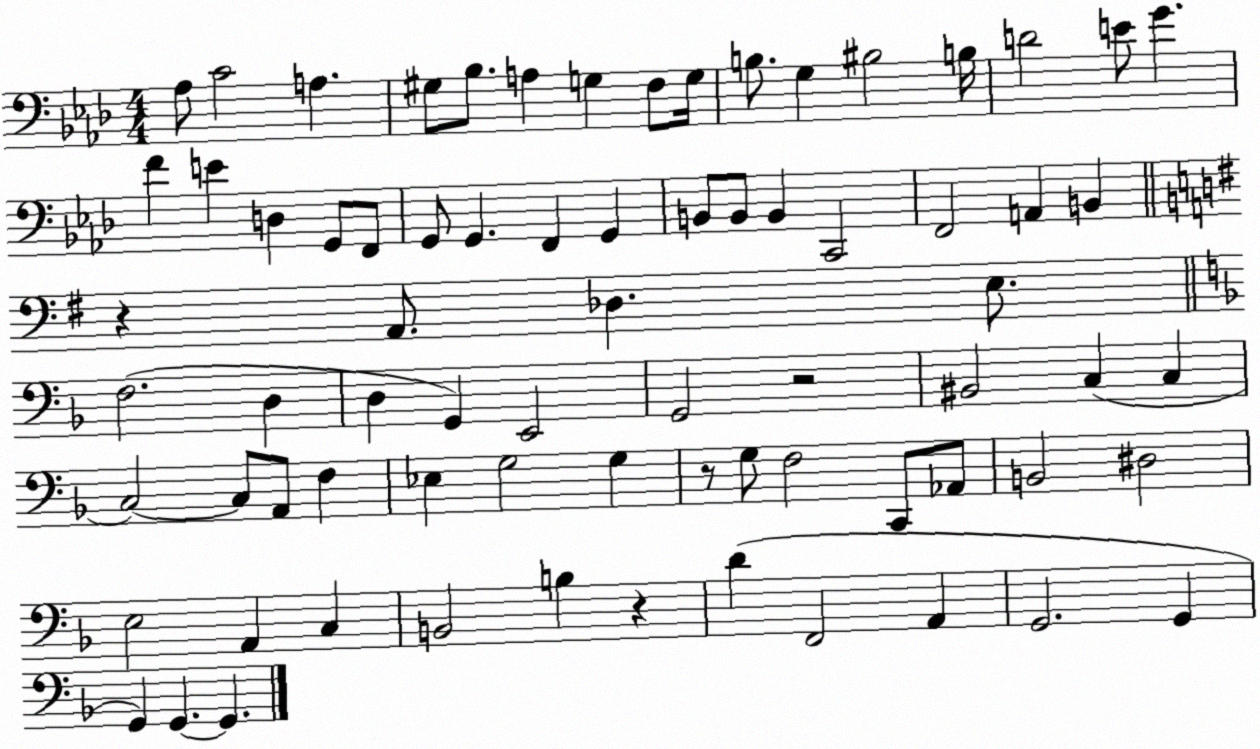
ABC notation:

X:1
T:
M:4/4
L:1/8
K:Ab clef=bass
A, C4 =A,3 | ^G, B,3/2 =A,2 =G,2 F, =G,/2 | =B,3/2 G,2 ^B,4 =B,/2 | =D4 =E G3 |
F2 =E2 =D,2 G,, F,, | G,, G,,3 F,,2 G,,2 | =B,, =B,, =B,,2 C,,4 | F,,4 =A,,2 =B,,2 ||
K:G clef=bass
z2 A,,3/2 _D,3 E,3/2 ||
K:F clef=bass
(F,6 D,2 | D,2 G,,2) E,,4 | G,,4 z4 | ^B,,4 (C,2 C,2 |
C,4-) C, A,, F,2 | _E,2 G,4 G,2 | z G, F,4 C,, _A,, | =B,,4 ^D,4 |
E,4 A,,2 C,2 | =B,,4 =B,2 z2 | (D2 F,,4 A,,2 | G,,6 G,,2 |
G,,2) G,,3- G,,3 |]